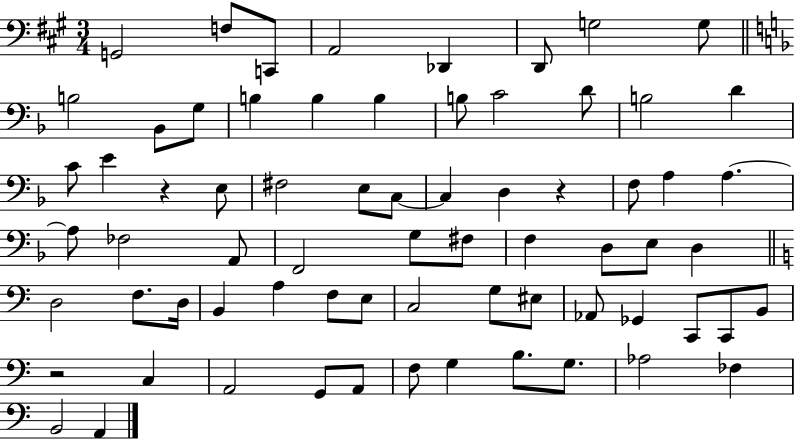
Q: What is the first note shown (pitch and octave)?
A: G2